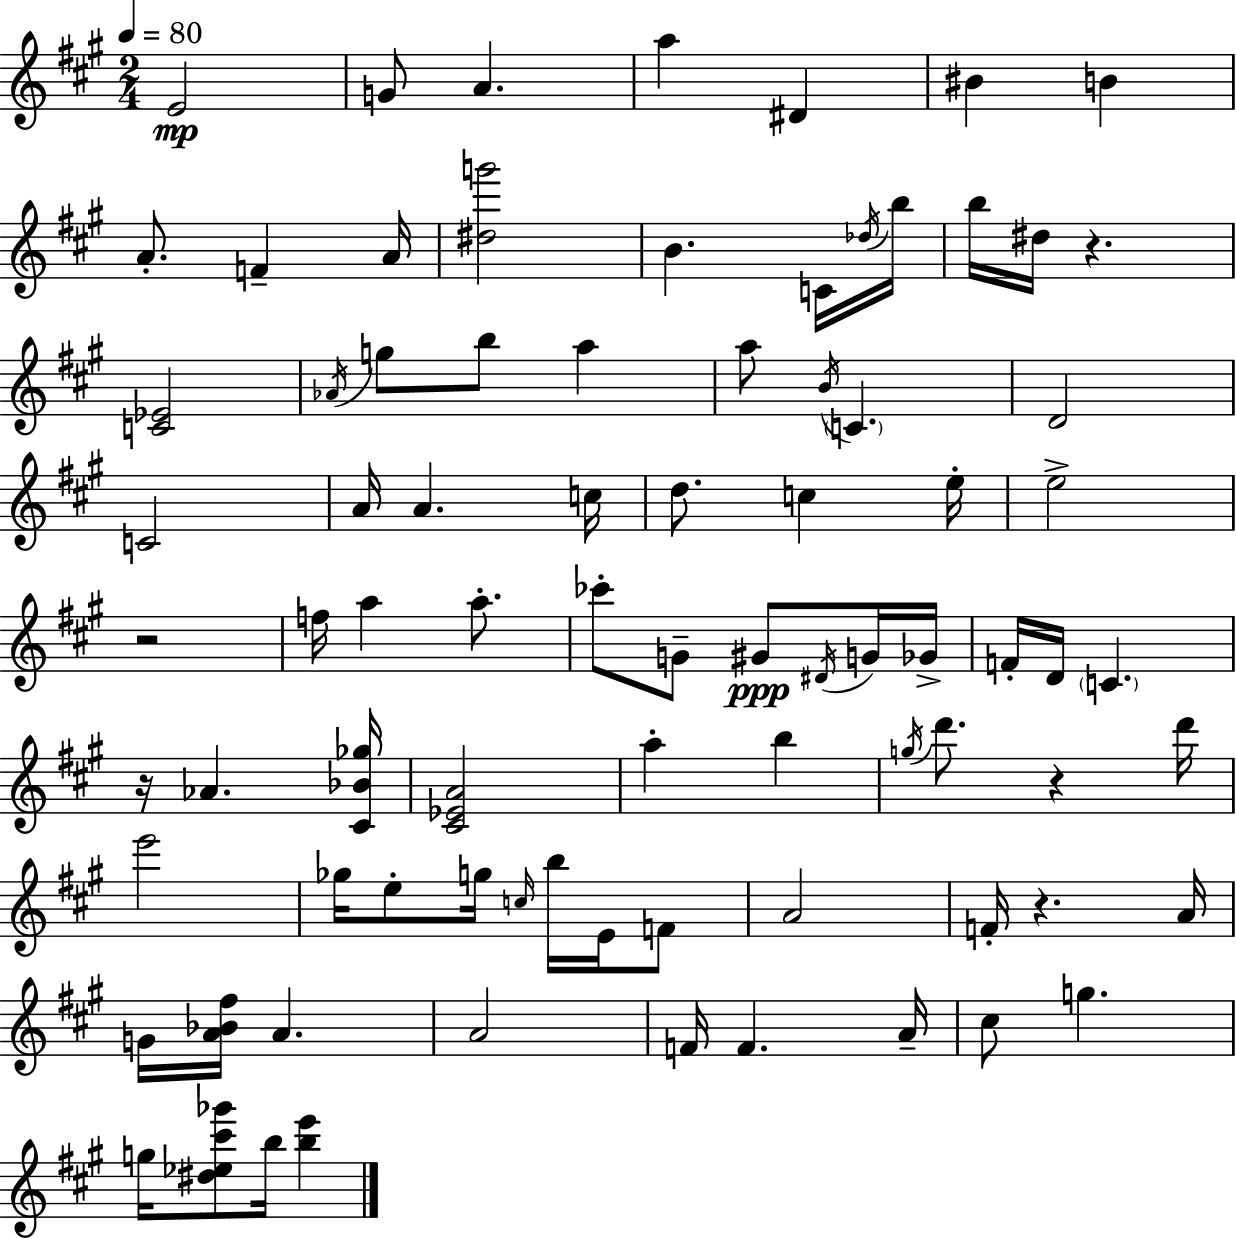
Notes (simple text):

E4/h G4/e A4/q. A5/q D#4/q B#4/q B4/q A4/e. F4/q A4/s [D#5,G6]/h B4/q. C4/s {Db5/s} B5/s B5/s D#5/s R/q. [C4,Eb4]/h {Ab4/s} G5/e B5/e A5/q A5/e {B4/s} C4/q. D4/h C4/h A4/s A4/q. C5/s D5/e. C5/q E5/s E5/h R/h F5/s A5/q A5/e. Cb6/e G4/e G#4/e {D#4/s} G4/s Gb4/s F4/s D4/s C4/q. R/s Ab4/q. [C#4,Bb4,Gb5]/s [C#4,Eb4,A4]/h A5/q B5/q {G5/s} D6/e. R/q D6/s E6/h Gb5/s E5/e G5/s {C5/s} B5/s E4/s F4/e A4/h F4/s R/q. A4/s G4/s [A4,Bb4,F#5]/s A4/q. A4/h F4/s F4/q. A4/s C#5/e G5/q. G5/s [D#5,Eb5,C#6,Gb6]/e B5/s [B5,E6]/q